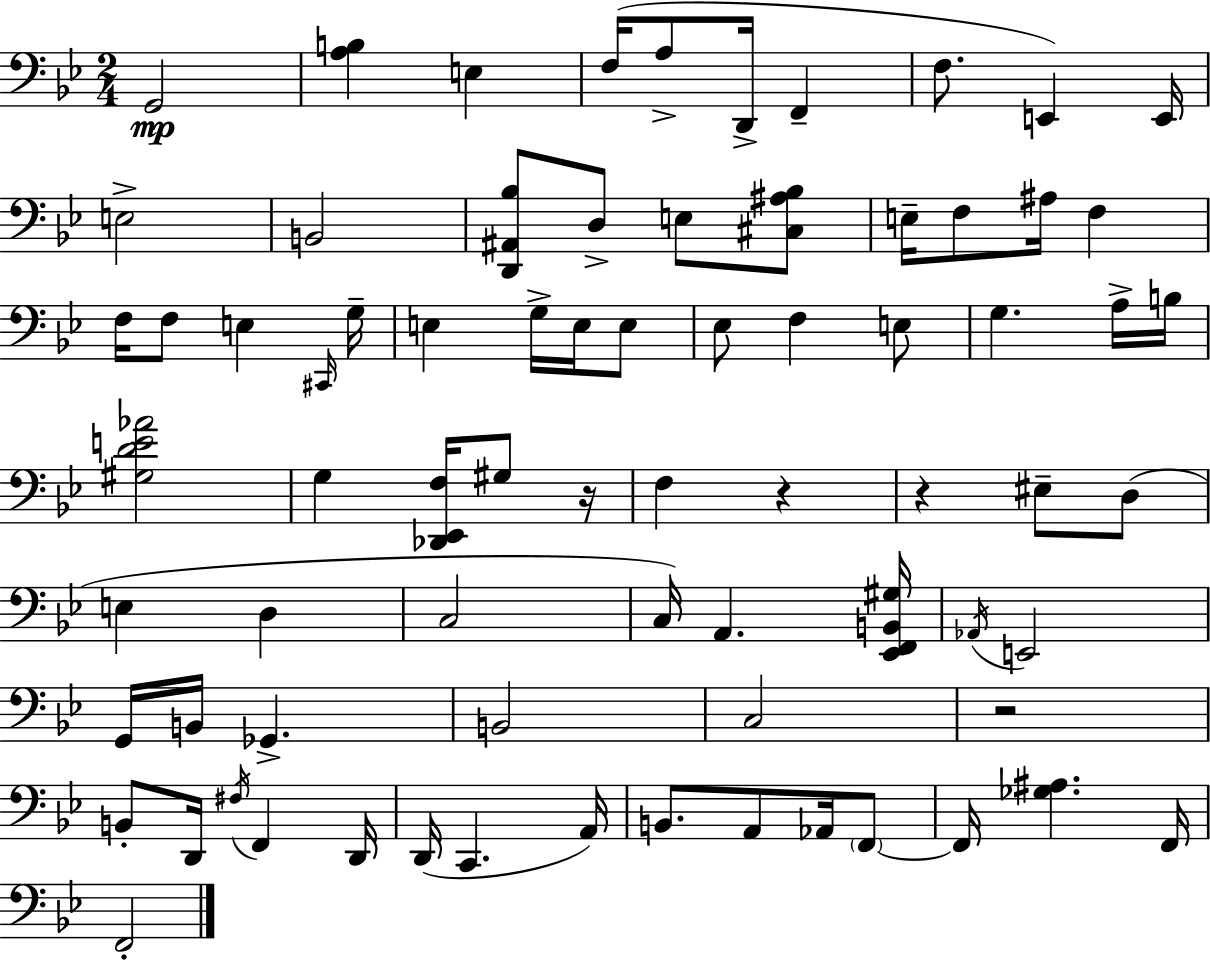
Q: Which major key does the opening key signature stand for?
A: Bb major